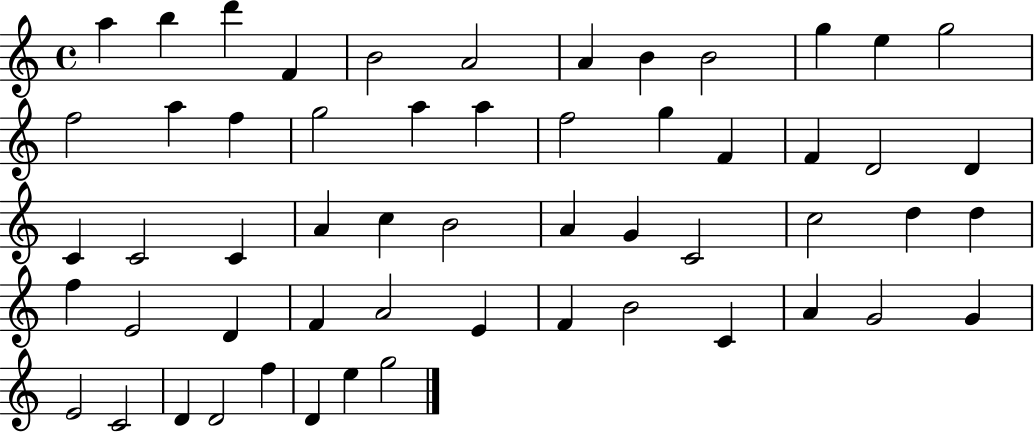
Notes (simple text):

A5/q B5/q D6/q F4/q B4/h A4/h A4/q B4/q B4/h G5/q E5/q G5/h F5/h A5/q F5/q G5/h A5/q A5/q F5/h G5/q F4/q F4/q D4/h D4/q C4/q C4/h C4/q A4/q C5/q B4/h A4/q G4/q C4/h C5/h D5/q D5/q F5/q E4/h D4/q F4/q A4/h E4/q F4/q B4/h C4/q A4/q G4/h G4/q E4/h C4/h D4/q D4/h F5/q D4/q E5/q G5/h